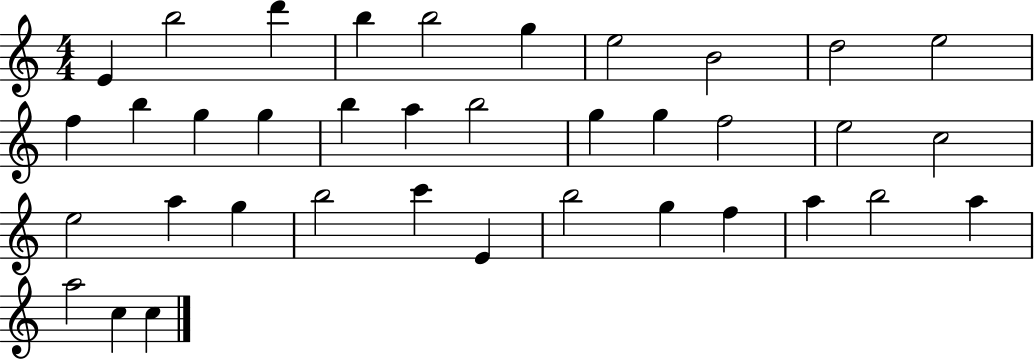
E4/q B5/h D6/q B5/q B5/h G5/q E5/h B4/h D5/h E5/h F5/q B5/q G5/q G5/q B5/q A5/q B5/h G5/q G5/q F5/h E5/h C5/h E5/h A5/q G5/q B5/h C6/q E4/q B5/h G5/q F5/q A5/q B5/h A5/q A5/h C5/q C5/q